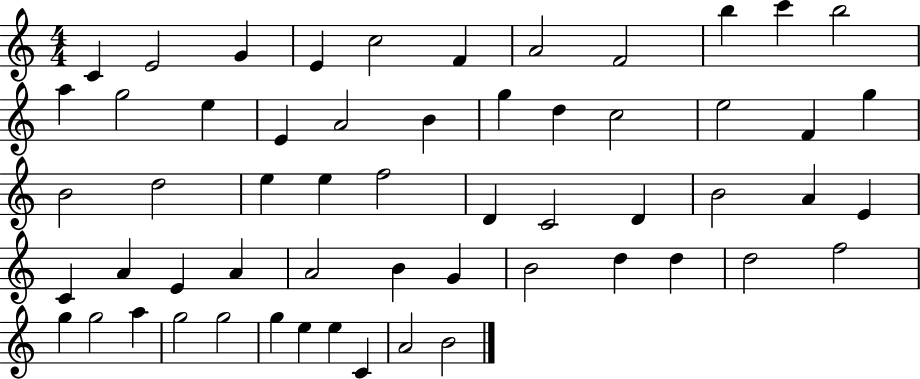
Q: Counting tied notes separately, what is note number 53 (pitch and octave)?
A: E5